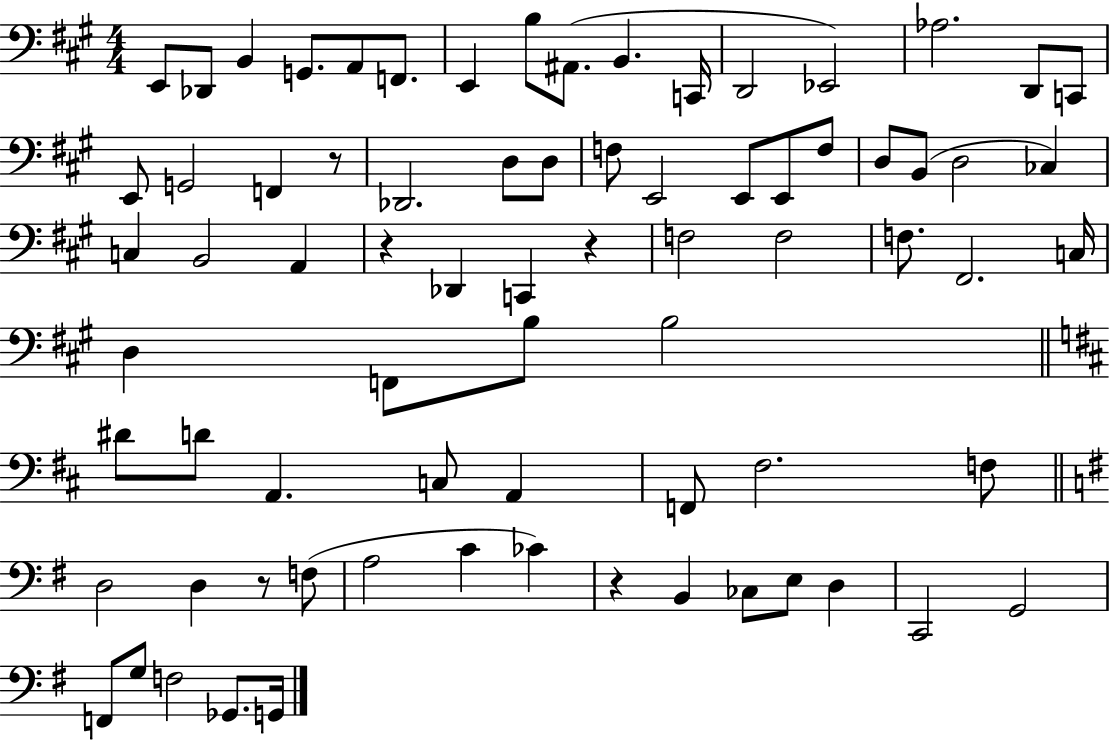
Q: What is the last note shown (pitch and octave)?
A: G2